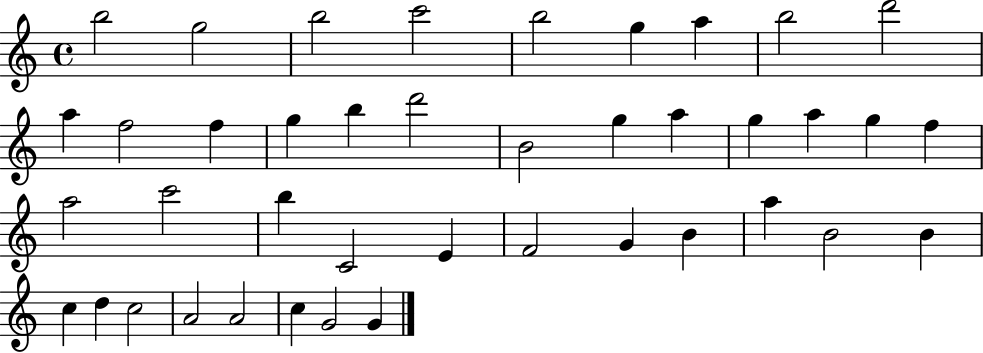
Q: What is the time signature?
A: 4/4